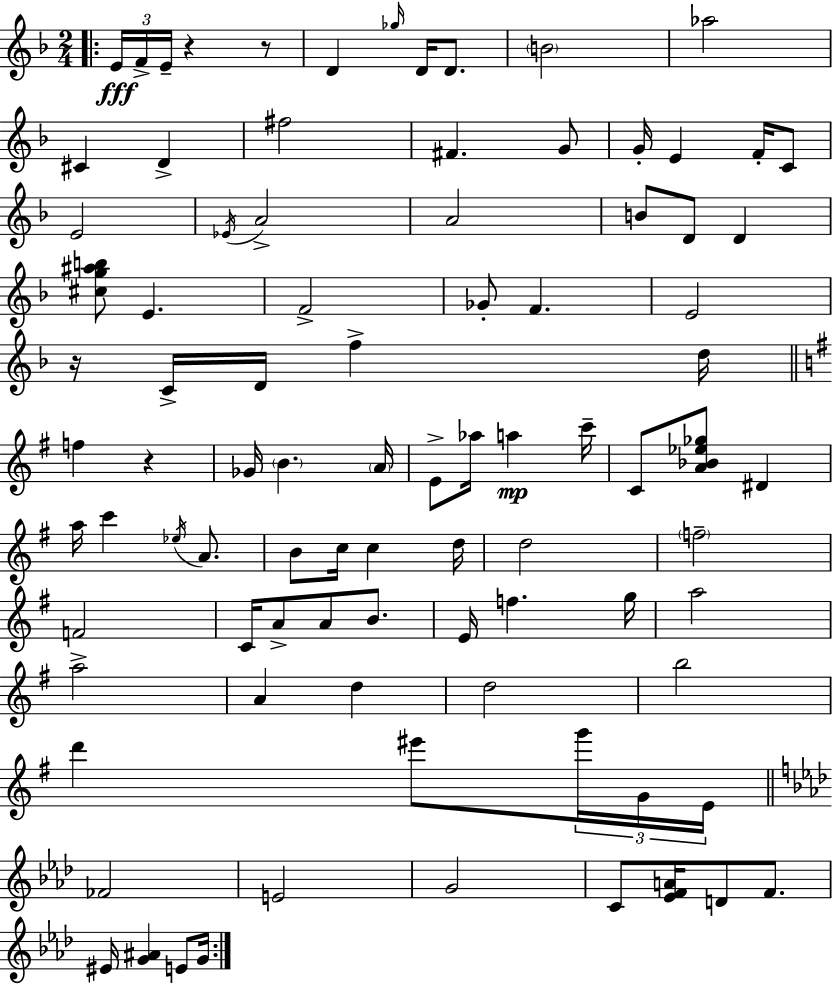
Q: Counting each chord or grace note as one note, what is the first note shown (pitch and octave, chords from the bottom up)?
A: E4